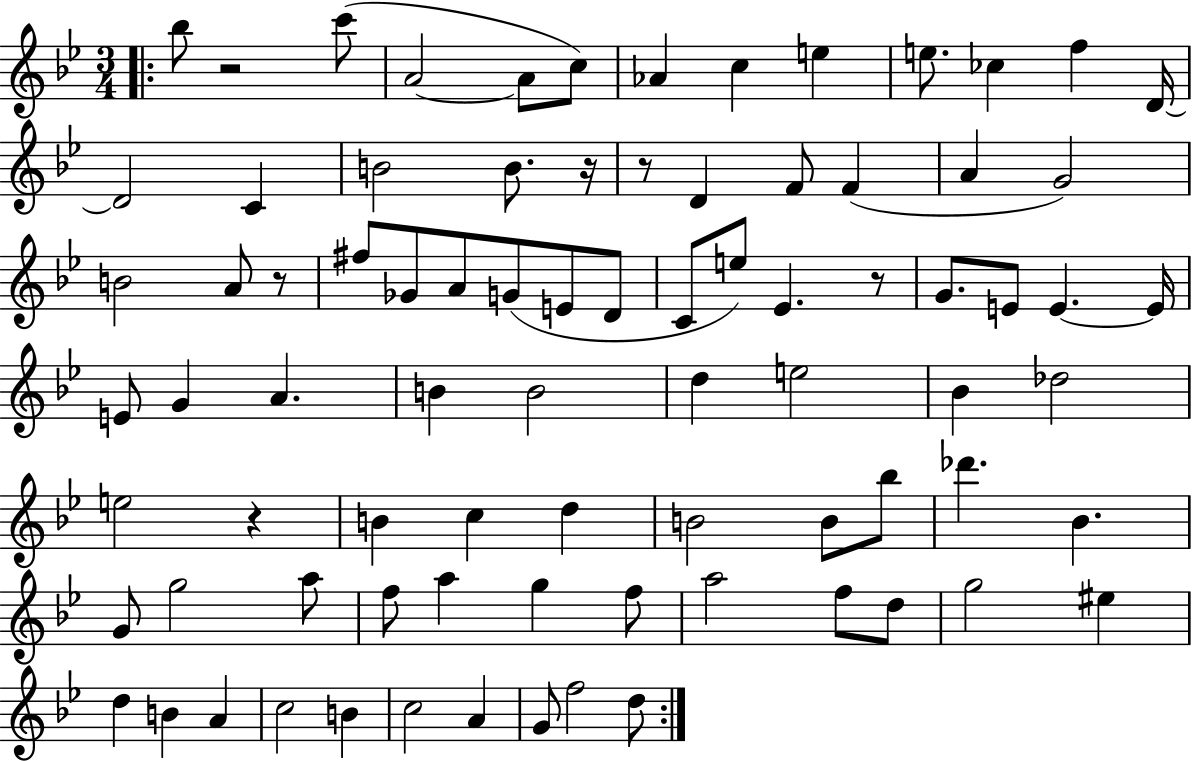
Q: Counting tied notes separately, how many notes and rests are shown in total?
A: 82